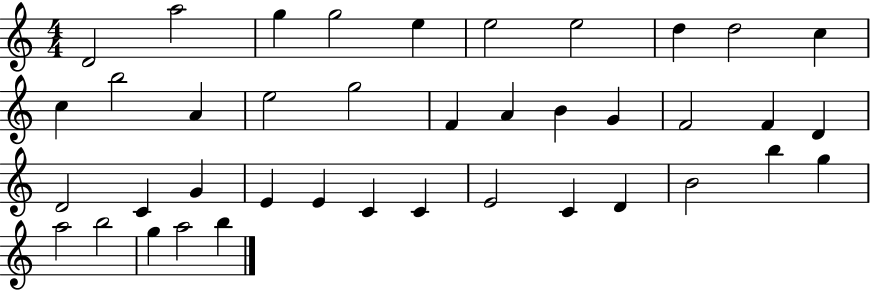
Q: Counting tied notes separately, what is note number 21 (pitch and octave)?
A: F4